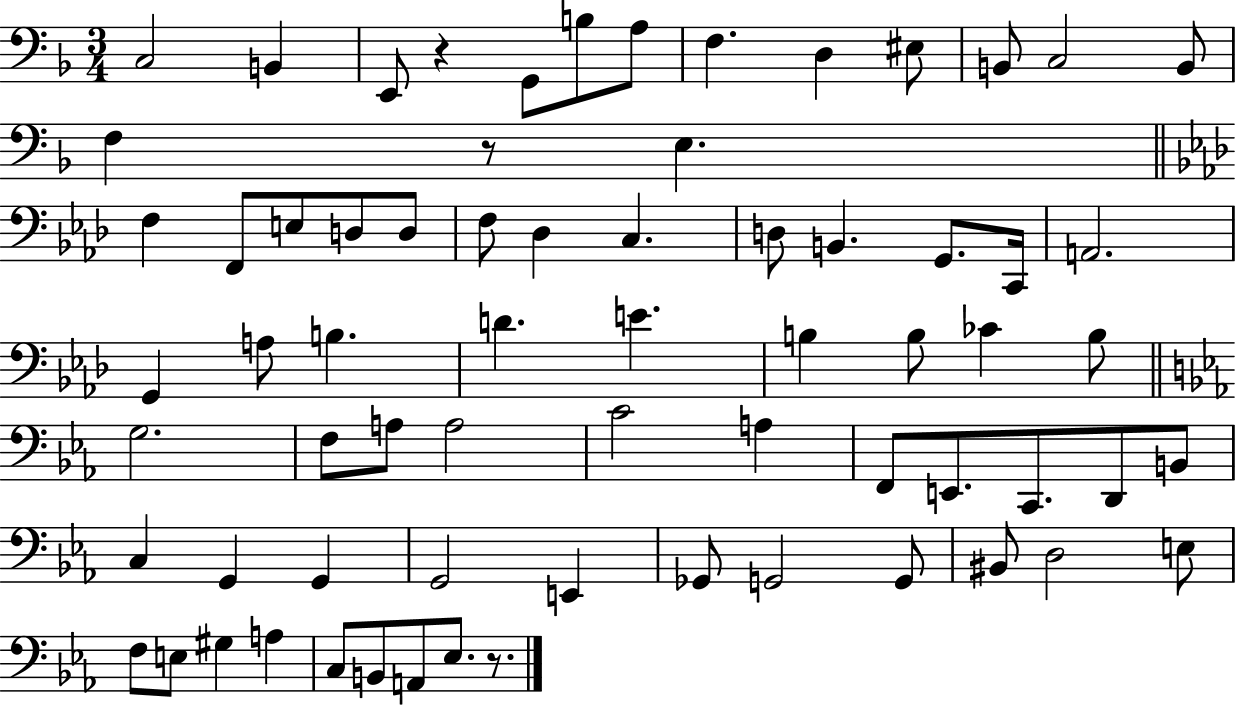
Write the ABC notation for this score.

X:1
T:
M:3/4
L:1/8
K:F clef=bass
C,4 =B,,2 | E,, z2 G,, =B, A, | F,3 D,2 ^E, | =B,, C,4 =B,, |
F,2 z E,3 ||
K:Fm clef=bass
F,2 F,, =E, =D, =D, | F, D,2 C,3 | =D, =B,,3 G,,3/2 C,,/2 | =A,,6 |
G,,2 =A, =B,3 | =D3 =E3 | =B,2 =B, _C2 =B, ||
K:Eb clef=bass
G,6 | F, =A, =A,4 | C4 =A,2 | F,, =E,,3/2 C,,3/2 D,, =B,, |
C,2 G,,2 G,,2 | G,,4 =E,,2 | _G,, =G,,4 =G,, | ^B,, D,4 =E, |
F, =E, ^G,2 =A,2 | C, =B,, =A,, E,3/2 z3/2 |]